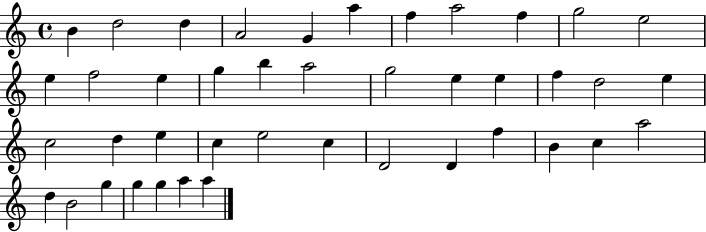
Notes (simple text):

B4/q D5/h D5/q A4/h G4/q A5/q F5/q A5/h F5/q G5/h E5/h E5/q F5/h E5/q G5/q B5/q A5/h G5/h E5/q E5/q F5/q D5/h E5/q C5/h D5/q E5/q C5/q E5/h C5/q D4/h D4/q F5/q B4/q C5/q A5/h D5/q B4/h G5/q G5/q G5/q A5/q A5/q